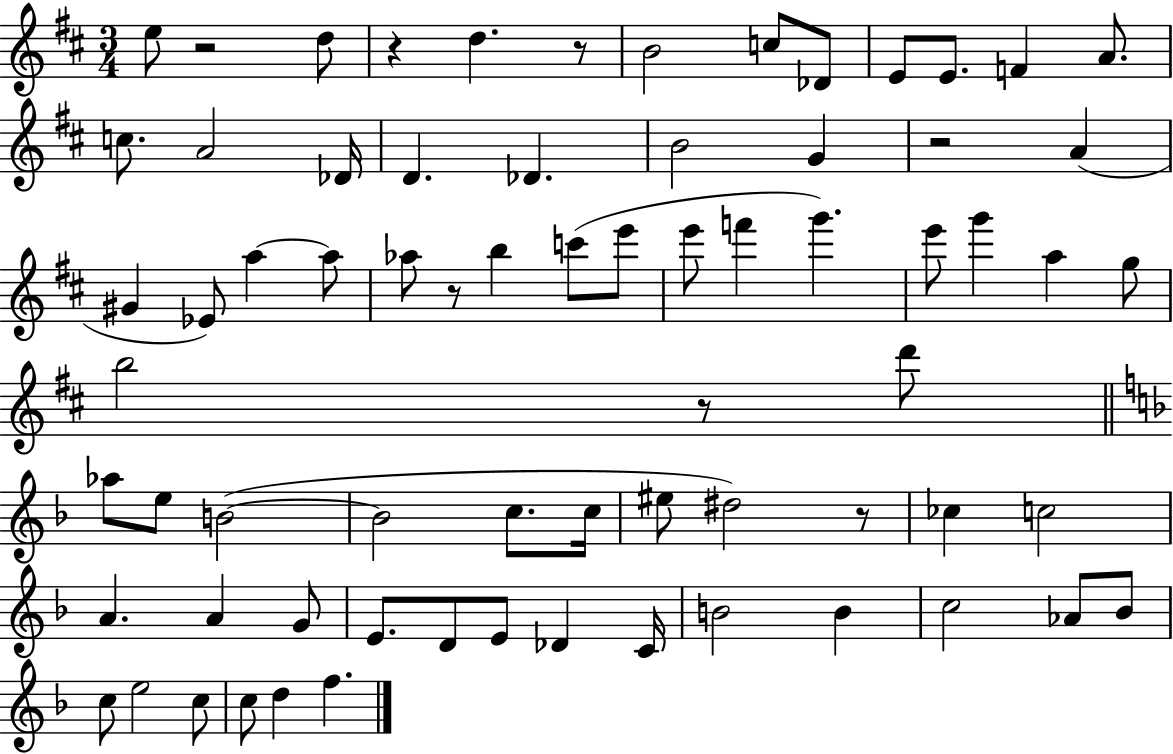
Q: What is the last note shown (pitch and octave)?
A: F5